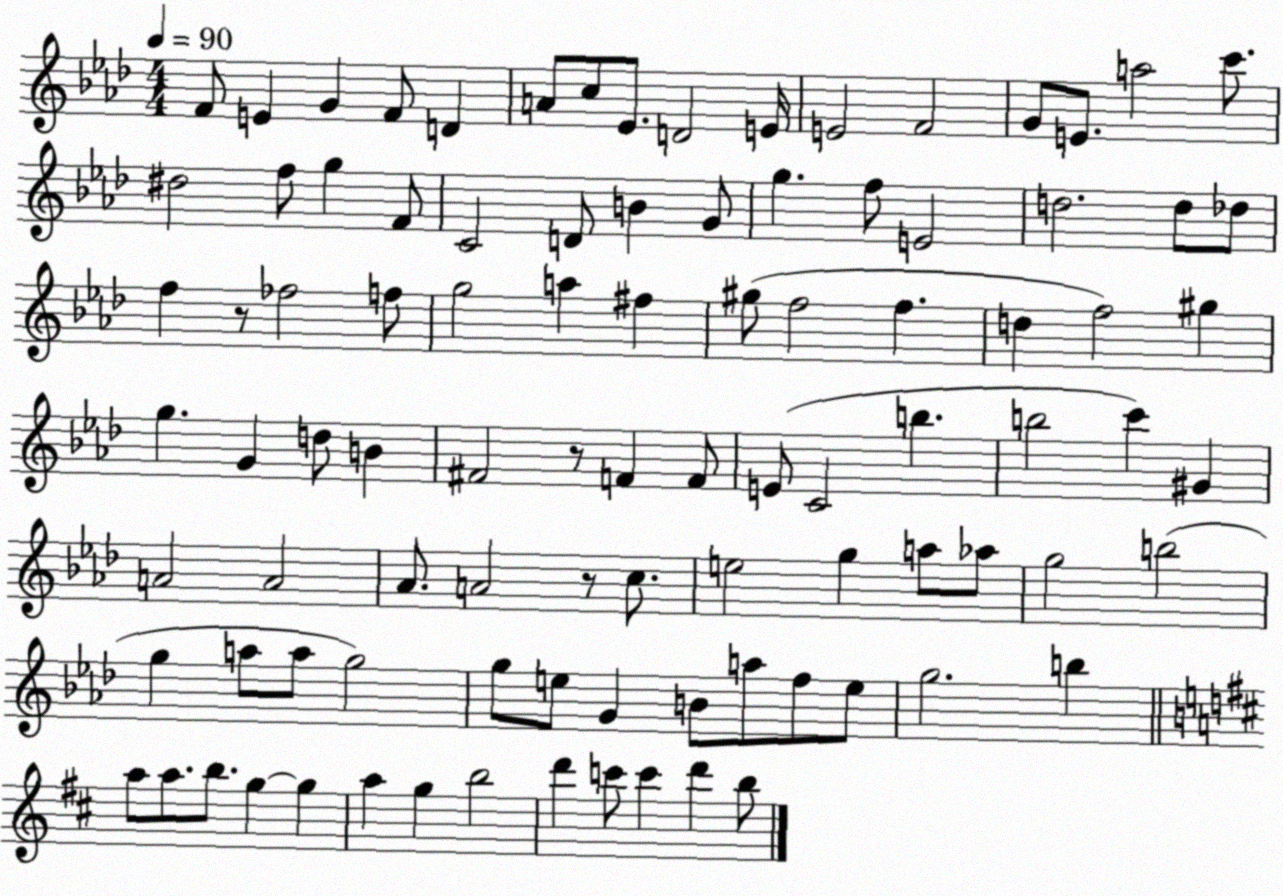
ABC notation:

X:1
T:
M:4/4
L:1/8
Q:1/4=90
K:Ab
F =E2 G2 F =D2 | =A c E3/2 =D4 =E/2 | =E4 F4 | G =E3/2 =a4 c'3/2 |
^d4 f g2 F | C4 =D =B2 G | g3 f =E4 | =d6 =d _d |
f2 z _f4 =f | g4 =a2 ^f2 | (^g f4 f3 | =d2 f4) ^g2 |
g3 G2 =d =B2 | ^F4 z =F2 =F | (=E C4 =b3 | =b4 c'2) ^G2 |
=A4 =A4 | A3/2 =A4 z c3/2 | =e4 g2 =a _a | g4 (=b4 |
g2 =a =a g4) | g =e G2 =B =a f =e | g6 =b2 ||
K:D
a a3/2 b3/2 g2- g2 | a2 g2 b4 | d'2 =c' =c'2 d'2 b |]